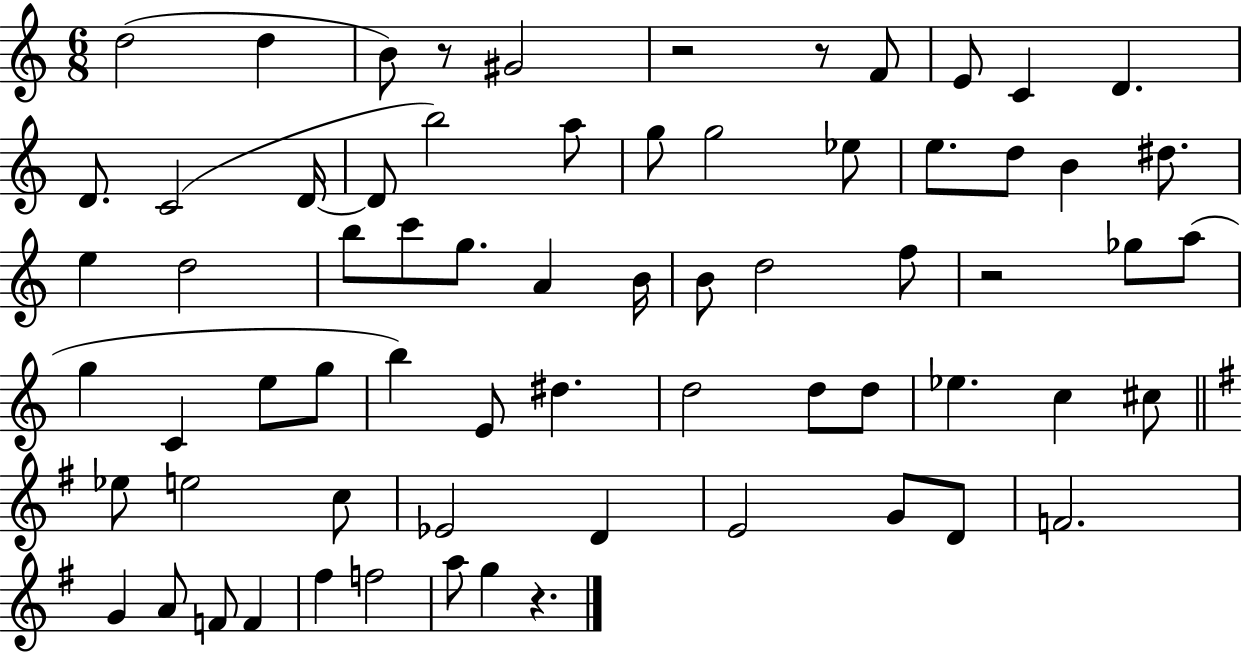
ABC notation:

X:1
T:
M:6/8
L:1/8
K:C
(d4 d2 | B) z ^G4 | z4 z F | E C2 D3 |
D3/2 (C4 D/2- | D b4) a | g g4 _e | e3/2 d B2 ^d3/2 |
e2 d4 | b c' g3/2 A2 B/2 | B d4 f | z4 _g (a |
g2 C2 e g | b2) E ^d3 | d4 d d | _e3 c2 ^c ||
K:Em
_e =e4 c | _E4 D2 | E4 G D | =F6 |
G2 A =F =F2 | f2 =f4 | a g2 z3 |]